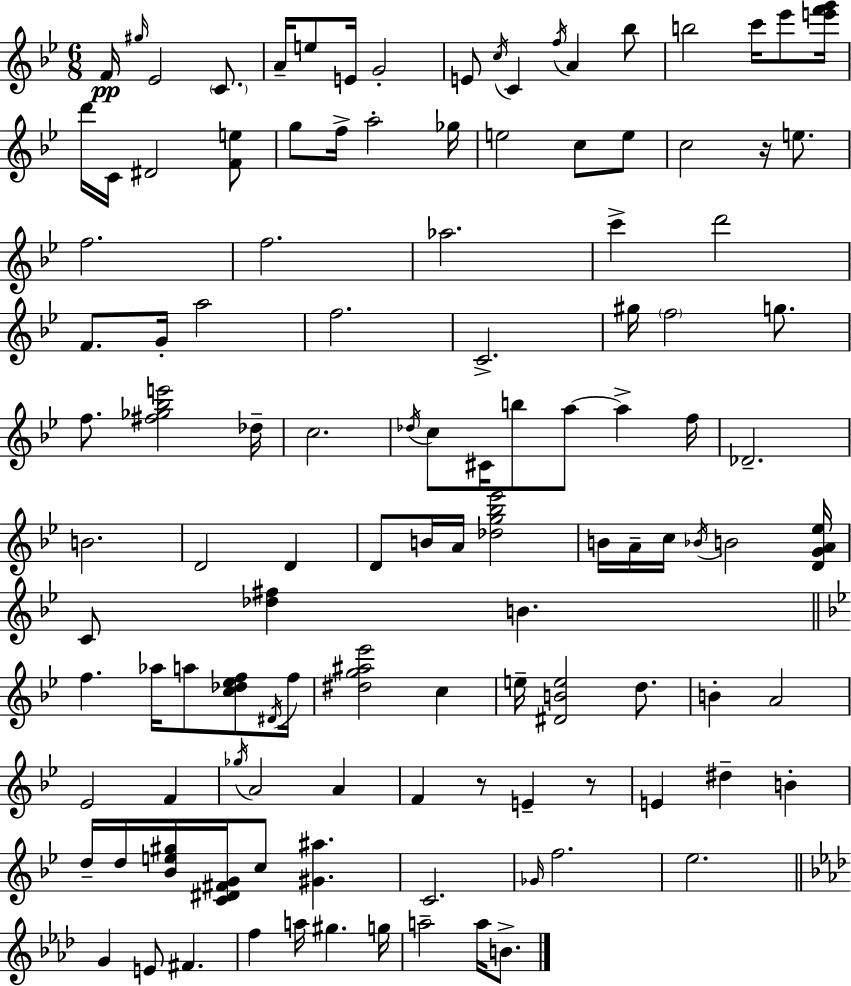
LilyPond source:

{
  \clef treble
  \numericTimeSignature
  \time 6/8
  \key bes \major
  f'16\pp \grace { gis''16 } ees'2 \parenthesize c'8. | a'16-- e''8 e'16 g'2-. | e'8 \acciaccatura { c''16 } c'4 \acciaccatura { f''16 } a'4 bes''8 | b''2 c'''16 ees'''8 <e''' f''' g'''>16 | \break d'''16 c'16 dis'2 <f' e''>8 | g''8 f''16-> a''2-. ges''16 | e''2 c''8 e''8 | c''2 r16 e''8. | \break f''2. | f''2. | aes''2. | c'''4-> d'''2 | \break f'8. g'16-. a''2 | f''2. | c'2.-> | gis''16 \parenthesize f''2 g''8. | \break f''8. <fis'' ges'' bes'' e'''>2 des''16-- | c''2. | \acciaccatura { des''16 } c''8 cis'16 b''8 a''8~ a''4-> f''16 | des'2.-- | \break b'2. | d'2 d'4 | d'8 b'16 a'16 <des'' g'' bes'' ees'''>2 | b'16 a'16-- c''16 \acciaccatura { bes'16 } b'2 <d' g' a' ees''>16 | \break c'8 <des'' fis''>4 b'4. | \bar "||" \break \key bes \major f''4. aes''16 a''8 <c'' des'' ees'' f''>8 \acciaccatura { dis'16 } f''16 | <dis'' g'' ais'' ees'''>2 c''4 | e''16-- <dis' b' e''>2 d''8. | b'4-. a'2 | \break ees'2 f'4 | \acciaccatura { ges''16 } a'2 a'4 | f'4 r8 e'4-- r8 | e'4 dis''4-- b'4-. | \break d''16-- d''16 <bes' e'' gis''>16 <c' dis' fis' g'>16 c''8 <gis' ais''>4. | c'2. | \grace { ges'16 } f''2. | ees''2. | \break \bar "||" \break \key aes \major g'4 e'8 fis'4. | f''4 a''16 gis''4. g''16 | a''2-- a''16 b'8.-> | \bar "|."
}